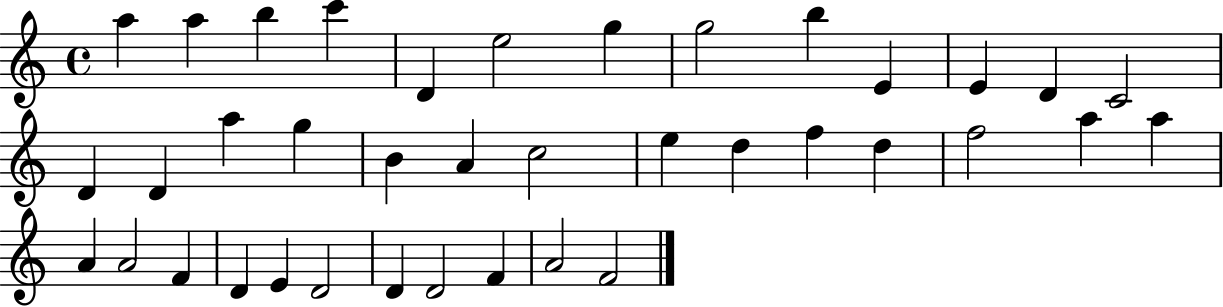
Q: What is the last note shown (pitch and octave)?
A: F4